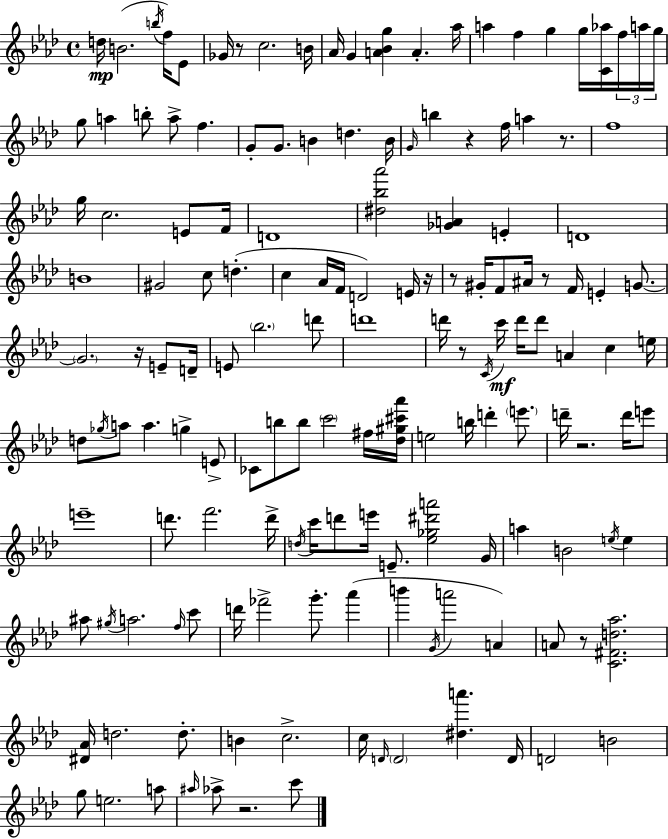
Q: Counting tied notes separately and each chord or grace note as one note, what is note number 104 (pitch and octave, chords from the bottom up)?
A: [Eb5,Gb5,D#6,A6]